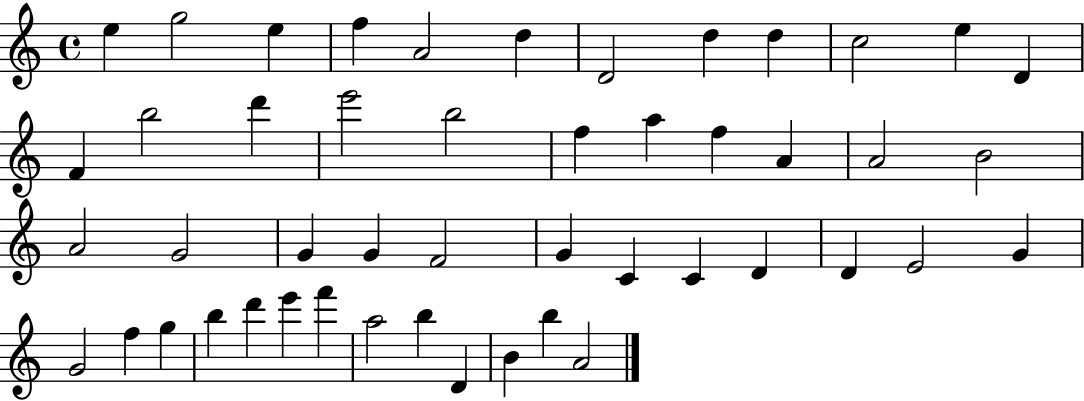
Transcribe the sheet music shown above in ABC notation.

X:1
T:
M:C
L:1/8
K:C
e2 g4 e2 | f2 A4 d2 | D4 d2 d2 | c4 e2 D2 |
F2 b4 d'2 | e'4 b4 | f2 a2 f2 A2 | A4 B4 |
A4 G4 | G2 G2 F4 | G2 C2 C2 D2 | D2 E4 G2 |
G4 f2 g2 | b2 d'2 e'2 f'2 | a4 b2 D2 | B2 b2 A4 |]